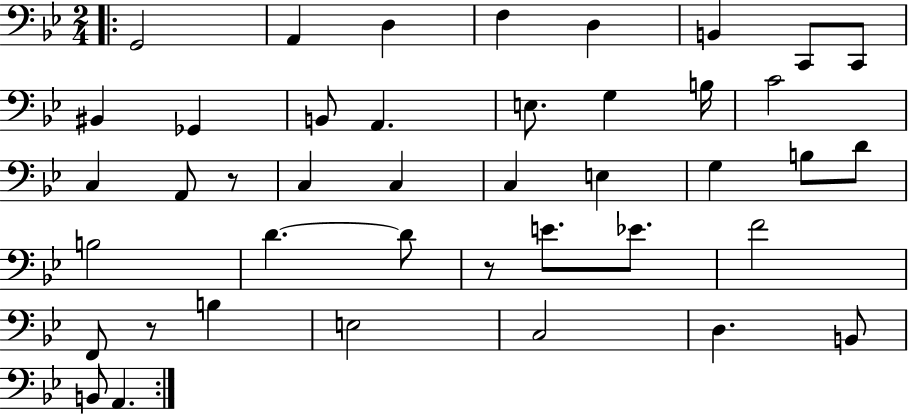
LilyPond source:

{
  \clef bass
  \numericTimeSignature
  \time 2/4
  \key bes \major
  \repeat volta 2 { \bar ".|:" g,2 | a,4 d4 | f4 d4 | b,4 c,8 c,8 | \break bis,4 ges,4 | b,8 a,4. | e8. g4 b16 | c'2 | \break c4 a,8 r8 | c4 c4 | c4 e4 | g4 b8 d'8 | \break b2 | d'4.~ d'8 | r8 e'8. ees'8. | f'2 | \break f,8 r8 b4 | e2 | c2 | d4. b,8 | \break b,8 a,4. | }
}